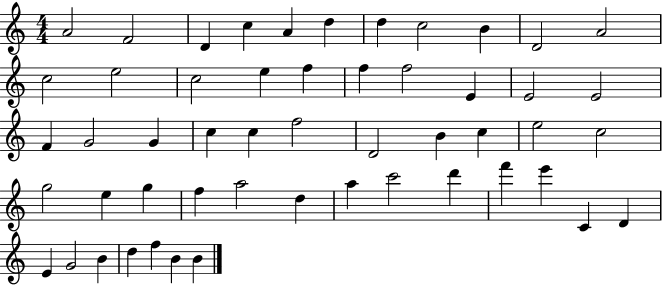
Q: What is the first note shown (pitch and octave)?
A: A4